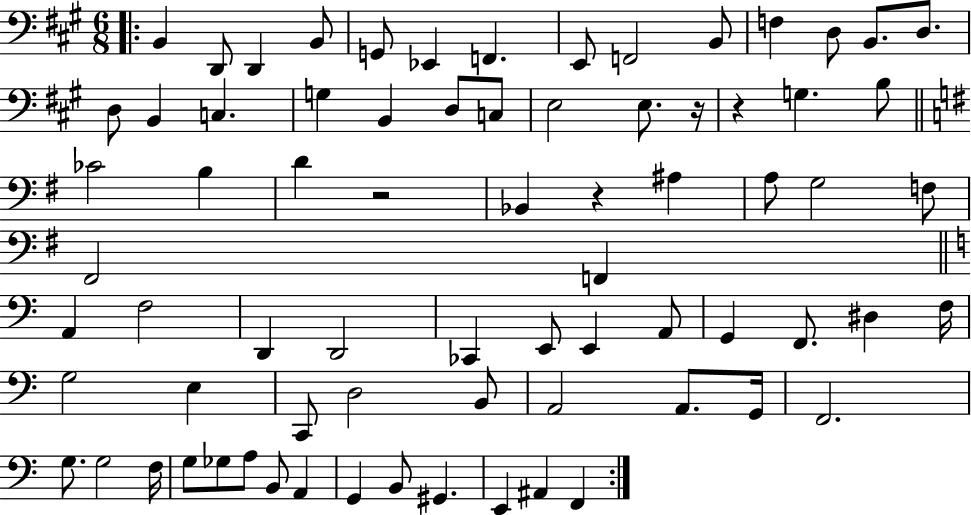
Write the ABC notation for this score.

X:1
T:
M:6/8
L:1/8
K:A clef=bass
|: B,,2 D,, D,,2 B,, | =G,, _E,,2 =F,,3 | E,, =F,,4 B,, | =F,2 D, B,,3/2 D,3/2 |
D, B,,2 =C,3 | =G,2 B,,2 D, =C, | E,4 E,3/2 z/2 | z2 =G,3 B, ||
K:G clef=bass
_C4 B,2 | D2 z4 | _B,,2 z2 ^A,2 | A, G,4 =F, |
F,,4 =F,,2 ||
K:C clef=bass
A,,2 F,4 | D,,2 D,,4 | _C,,2 E,, E,,2 A,, | G,,2 F,,3/2 ^D,2 F,/2 |
G,4 E,2 | C,, D,4 B,, | A,,4 A,,3/2 G,,/2 | F,,6 |
G,3/2 G,4 F,/2 | G, _G, A, B,, A,,2 | G,,2 B,, ^G,,3 | E,,2 ^A,,2 F,,2 :|